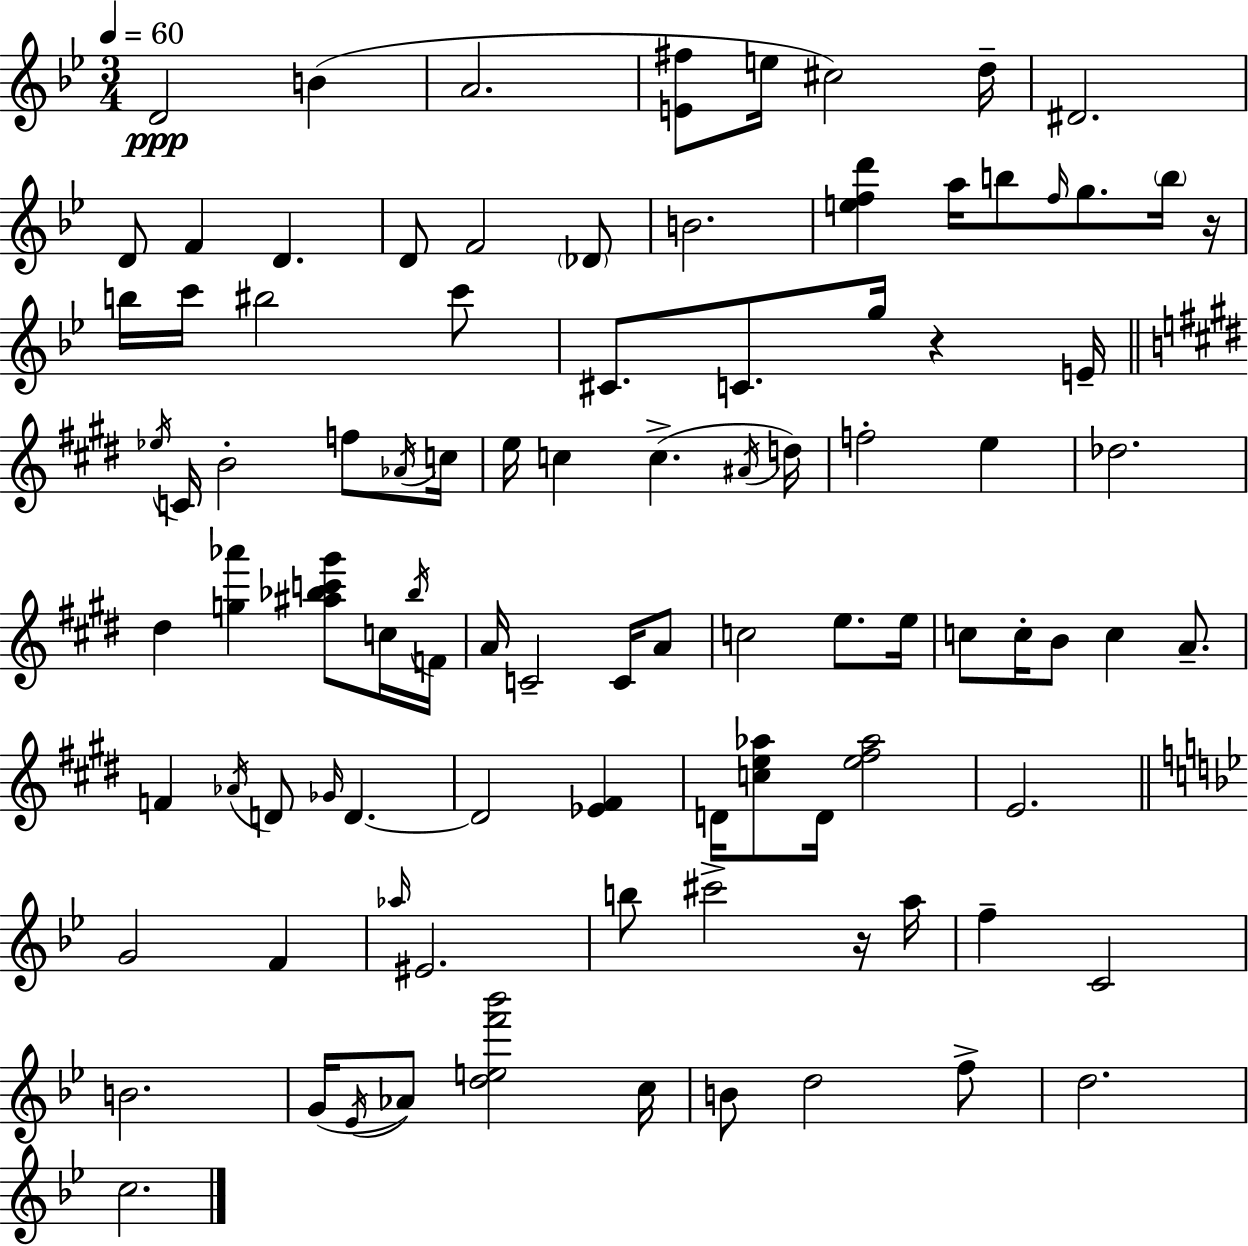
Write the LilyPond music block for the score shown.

{
  \clef treble
  \numericTimeSignature
  \time 3/4
  \key bes \major
  \tempo 4 = 60
  d'2\ppp b'4( | a'2. | <e' fis''>8 e''16 cis''2) d''16-- | dis'2. | \break d'8 f'4 d'4. | d'8 f'2 \parenthesize des'8 | b'2. | <e'' f'' d'''>4 a''16 b''8 \grace { f''16 } g''8. \parenthesize b''16 r16 | \break b''16 c'''16 bis''2 c'''8 | cis'8. c'8. g''16 r4 e'16-- | \bar "||" \break \key e \major \acciaccatura { ees''16 } c'16 b'2-. f''8 \acciaccatura { aes'16 } c''16 | e''16 c''4 c''4.->( \acciaccatura { ais'16 } d''16) | f''2-. e''4 | des''2. | \break dis''4 <g'' aes'''>4 <ais'' bes'' c''' gis'''>8 c''16 \acciaccatura { bes''16 } f'16 | a'16 c'2-- c'16 a'8 | c''2 e''8. e''16 | c''8 c''16-. b'8 c''4 a'8.-- | \break f'4 \acciaccatura { aes'16 } d'8 \grace { ges'16 } d'4.~ | d'2 <ees' fis'>4 | d'16 <c'' e'' aes''>8 d'16 <e'' fis'' aes''>2 | e'2. | \break \bar "||" \break \key bes \major g'2 f'4 | \grace { aes''16 } eis'2. | b''8 cis'''2-> r16 a''16 | f''4-- c'2 | \break b'2. | g'16( \acciaccatura { ees'16 } aes'8) <d'' e'' f''' bes'''>2 c''16 | b'8 d''2 f''8-> | d''2. | \break c''2. | \bar "|."
}